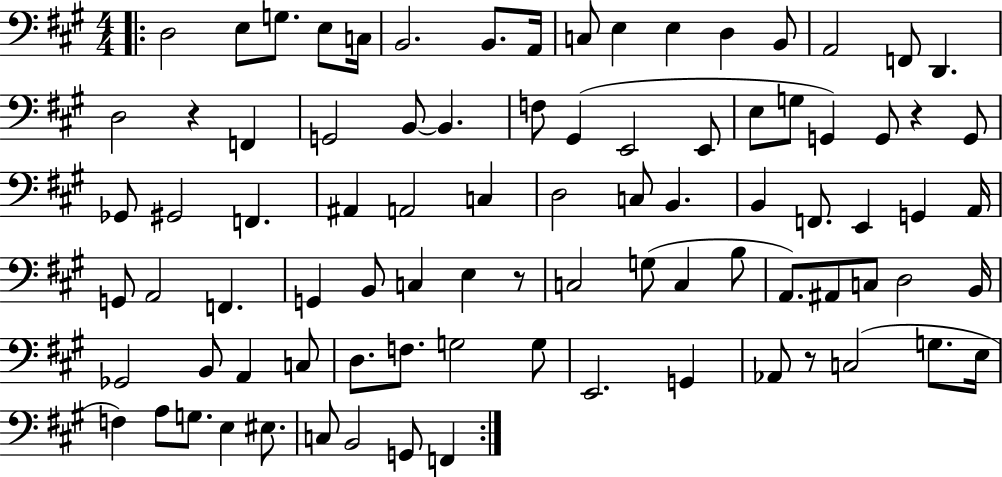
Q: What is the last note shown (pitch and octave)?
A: F2